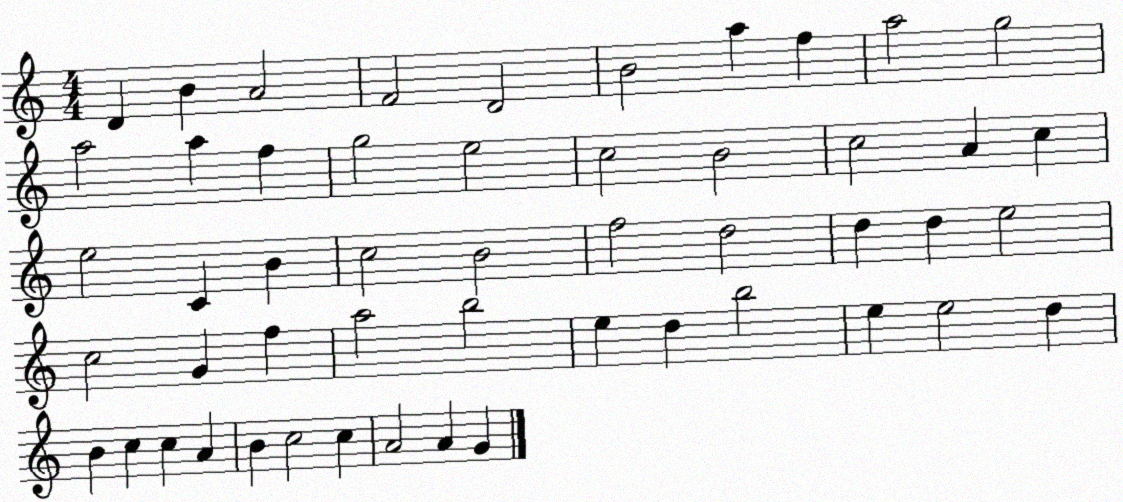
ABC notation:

X:1
T:
M:4/4
L:1/8
K:C
D2 B2 A4 | F4 D4 | B4 a2 f2 | a4 g4 |
a4 a2 f2 | g4 e4 | c4 B4 | c4 A2 c2 |
e4 C2 B2 | c4 B4 | f4 d4 | d2 d2 e4 |
c4 G2 f2 | a4 b4 | e2 d2 b4 | e2 e4 d2 |
B2 c2 c2 A2 | B2 c4 c2 | A4 A2 G2 |]